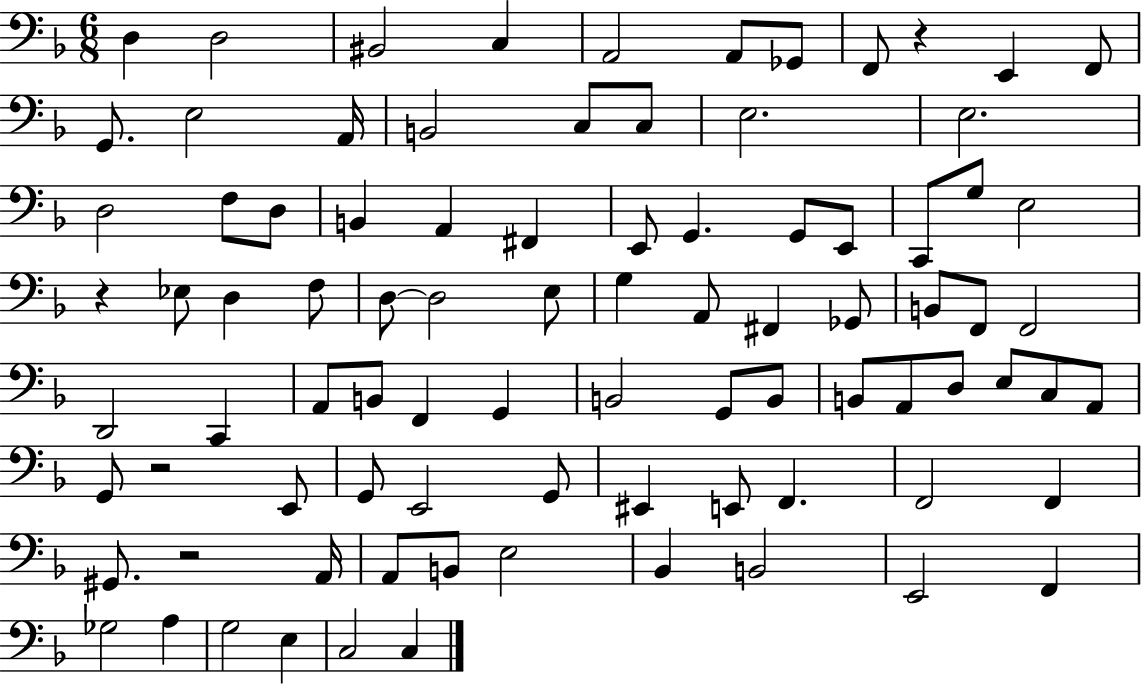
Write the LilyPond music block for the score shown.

{
  \clef bass
  \numericTimeSignature
  \time 6/8
  \key f \major
  d4 d2 | bis,2 c4 | a,2 a,8 ges,8 | f,8 r4 e,4 f,8 | \break g,8. e2 a,16 | b,2 c8 c8 | e2. | e2. | \break d2 f8 d8 | b,4 a,4 fis,4 | e,8 g,4. g,8 e,8 | c,8 g8 e2 | \break r4 ees8 d4 f8 | d8~ d2 e8 | g4 a,8 fis,4 ges,8 | b,8 f,8 f,2 | \break d,2 c,4 | a,8 b,8 f,4 g,4 | b,2 g,8 b,8 | b,8 a,8 d8 e8 c8 a,8 | \break g,8 r2 e,8 | g,8 e,2 g,8 | eis,4 e,8 f,4. | f,2 f,4 | \break gis,8. r2 a,16 | a,8 b,8 e2 | bes,4 b,2 | e,2 f,4 | \break ges2 a4 | g2 e4 | c2 c4 | \bar "|."
}